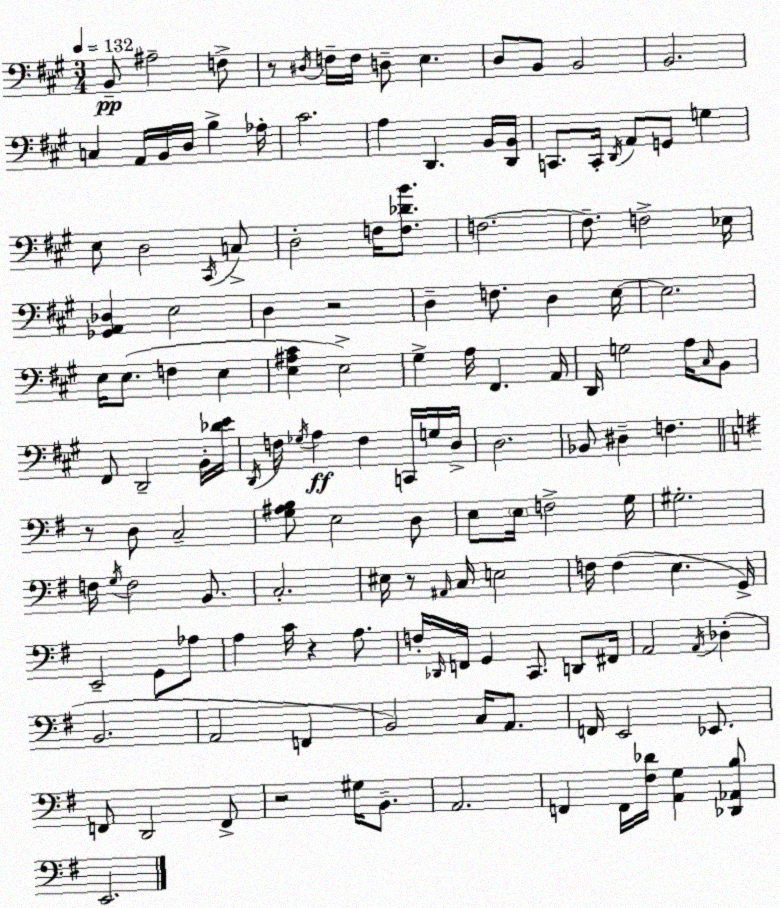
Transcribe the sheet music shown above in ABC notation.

X:1
T:
M:3/4
L:1/8
Q:1/4=132
K:A clef=bass
!pp!!tenuto!B,, !tenuto!^A,4 !accent!=F, | z {/^D,/2} !tenuto!=F,/2 =F,/2 !tenuto!=D, E,3 | D, B,, B,,4 | B,,6 |
=C,2 A,,/2 B,,/2 D,/2 !accent!B,2 ._A,/2 | C6 | A,2 D,,3 B,,/2 [D,,B,,]/2 | =C,,3/2 .=C,,/2 {/D,,/2} A,, =G,, =G,2 |
E, D,4 {/C,,/2} !accent!=C, | .D,4 =F,/2 [=F,_DB]3/2 | =F,6- | !tenuto!=F,3/2 !accent!=F,4 _E,/2 |
[_G,,A,,_D,]2 E,4 | D,2 z4 | !tenuto!D,2 =F,3/2 D,2 E,/2- | E,6 |
E,/2 (E,3/2 =F,2 E,2 | [E,^A,C]2 !accent!E,4) | !accent!G,2 A,/2 F,,3 A,,/2 | D,,/2 =G,4 A,/2 {C,/2} B,, |
F,, !tenuto!D,,4 .B,,/2 [_DE]/2 | {/D,,/2} =F,/2 {/_G,/2} !ff!A,2 =F,2 =C,,/2 =G,/2 !accent!D,/2 | D,6 | _B,, !tenuto!^D,2 =F,3 ||
K:G clef=bass
z D, !tenuto!C,4 | [G,^A,B,] E,4 D, | E, E,/2 !accent!=F,4 G,/2 | .^G,6 |
=F,/2 {/G,/2} =F,4 B,,3/2 | .C,6 | ^E,/2 z {^A,,/2} C,/2 =E,4 | =F,/2 (=F,2 E,3 !accent!G,,/2) |
!tenuto!E,,4 G,, _A, | A,2 C/2 z2 A,3/2 | .=F,/2 {_D,,/2} =F,,/2 G,,2 C,,3/2 =D,, ^F,,/2 | A,,4 {/A,,/2} (._D,2 |
B,,6 | A,,4 =F,,2 | B,,4) C,/2 A,,3/2 | =F,,/2 E,,4 _E,,3/2 |
=F,, D,,4 !accent!=F,, | z4 ^G,/2 !tenuto!B,,3/2 | A,,6 | =F,,2 =F,,/2 [^F,_D]/2 [A,,G,]2 [_D,,_A,,B,] |
E,,6 |]